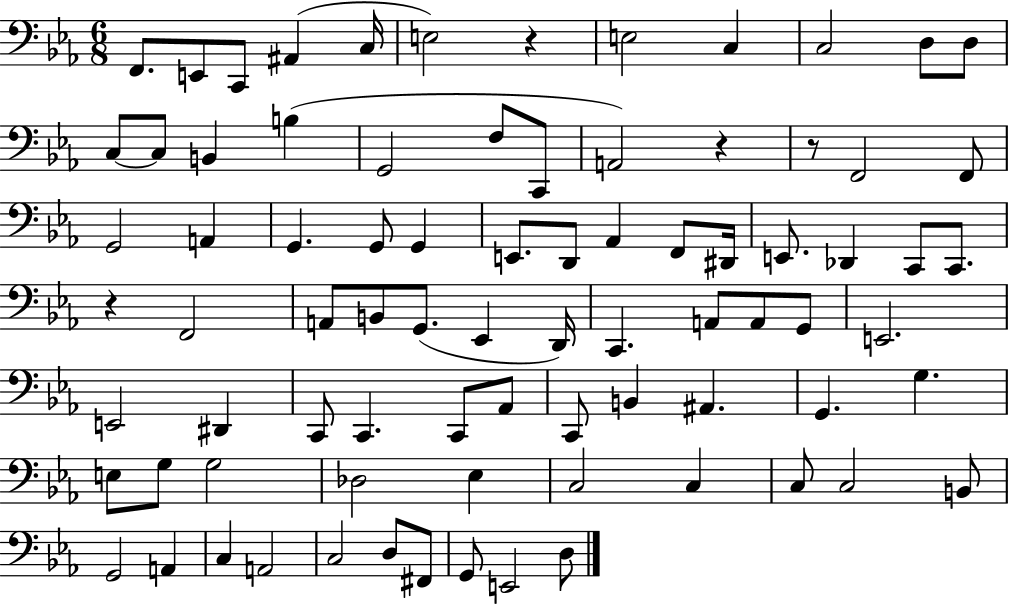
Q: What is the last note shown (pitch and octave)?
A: D3